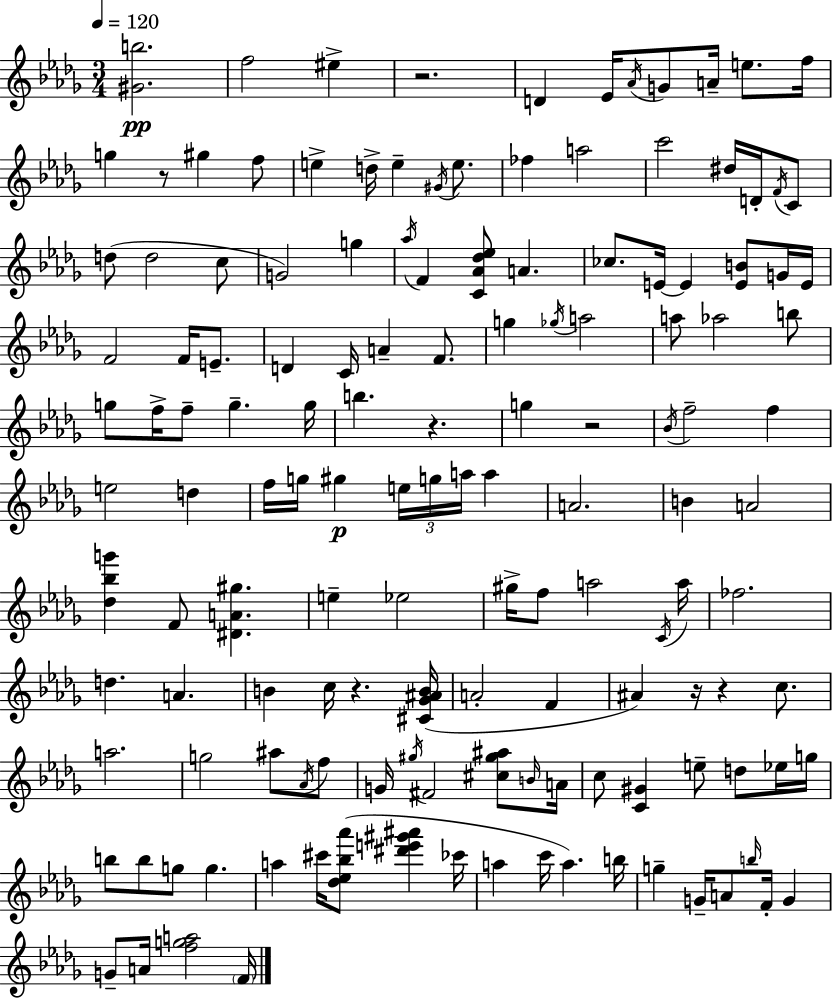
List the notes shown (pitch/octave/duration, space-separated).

[G#4,B5]/h. F5/h E#5/q R/h. D4/q Eb4/s {Ab4/s} G4/e A4/s E5/e. F5/s G5/q R/e G#5/q F5/e E5/q D5/s E5/q {G#4/s} E5/e. Fb5/q A5/h C6/h D#5/s D4/s {F4/s} C4/e D5/e D5/h C5/e G4/h G5/q {Ab5/s} F4/q [C4,Ab4,Db5,Eb5]/e A4/q. Cb5/e. E4/s E4/q [E4,B4]/e G4/s E4/s F4/h F4/s E4/e. D4/q C4/s A4/q F4/e. G5/q {Gb5/s} A5/h A5/e Ab5/h B5/e G5/e F5/s F5/e G5/q. G5/s B5/q. R/q. G5/q R/h {Bb4/s} F5/h F5/q E5/h D5/q F5/s G5/s G#5/q 3(E5/s G5/s A5/s) A5/q A4/h. B4/q A4/h [Db5,Bb5,G6]/q F4/e [D#4,A4,G#5]/q. E5/q Eb5/h G#5/s F5/e A5/h {C4/s} A5/s Fb5/h. D5/q. A4/q. B4/q C5/s R/q. [C#4,Gb4,A#4,B4]/s A4/h F4/q A#4/q R/s R/q C5/e. A5/h. G5/h A#5/e {Ab4/s} F5/e G4/s {G#5/s} F#4/h [C#5,G#5,A#5]/e {B4/s} A4/s C5/e [C4,G#4]/q E5/e D5/e Eb5/s G5/s B5/e B5/e G5/e G5/q. A5/q C#6/s [Db5,Eb5,Bb5,Ab6]/e [D#6,E6,G#6,A#6]/q Cb6/s A5/q C6/s A5/q. B5/s G5/q G4/s A4/e {B5/s} F4/s G4/q G4/e A4/s [F5,G5,A5]/h F4/s